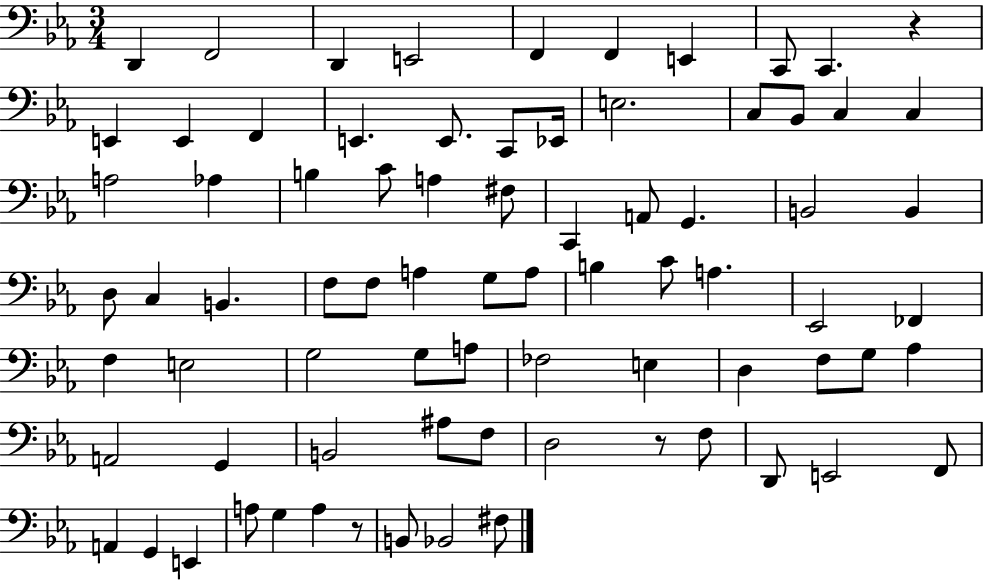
X:1
T:
M:3/4
L:1/8
K:Eb clef=bass
D,,2 F,,4 | D,,2 =E,,4 | F,,2 F,,2 =E,,2 | C,, C,,3 z2 |
=E,,2 =E,,2 F,,2 | =E,,3 =E,,3/2 C,, _E,,/2 | =E,6 | C, B,, C,2 C,2 |
=A,4 _A,2 | =B,2 C =A,2 ^F, | C,,2 =A,, G,,3 | =B,,4 =B,,2 |
D, C,2 =B,,3 | F, F, =A,2 G, =A, | =B,2 C =A,3 | E,,4 _F,,2 |
F,2 =E,4 | G,4 G, =A, | _F,4 =E,2 | D,2 F, G, A,2 |
=A,,4 G,,2 | =B,,4 ^A, F, | D,4 z F, | D,, =E,,4 F,, |
=A,,2 G,,2 =E,,2 | =A, G,2 =A,2 z | =B,, _B,,4 ^F, |]